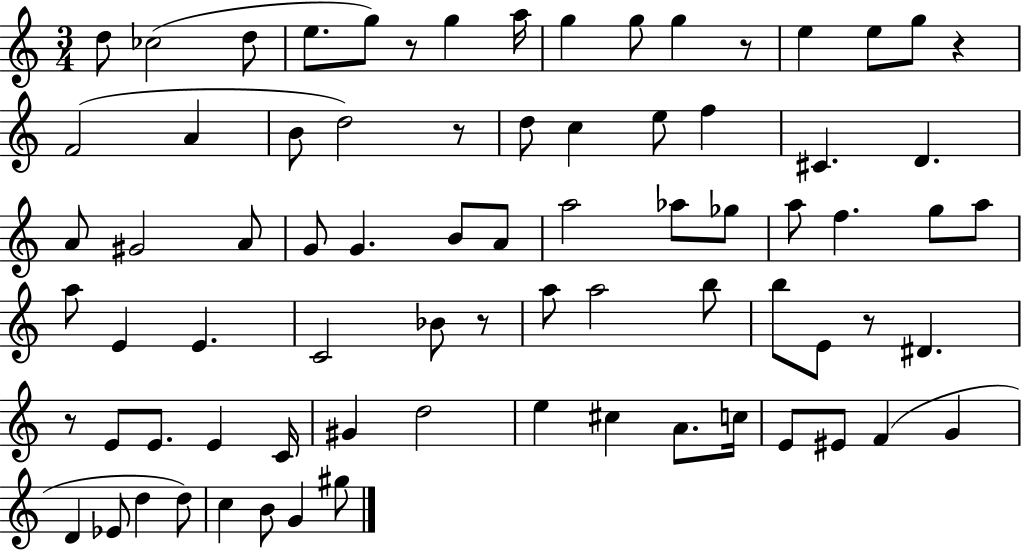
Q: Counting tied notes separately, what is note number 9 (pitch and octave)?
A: G5